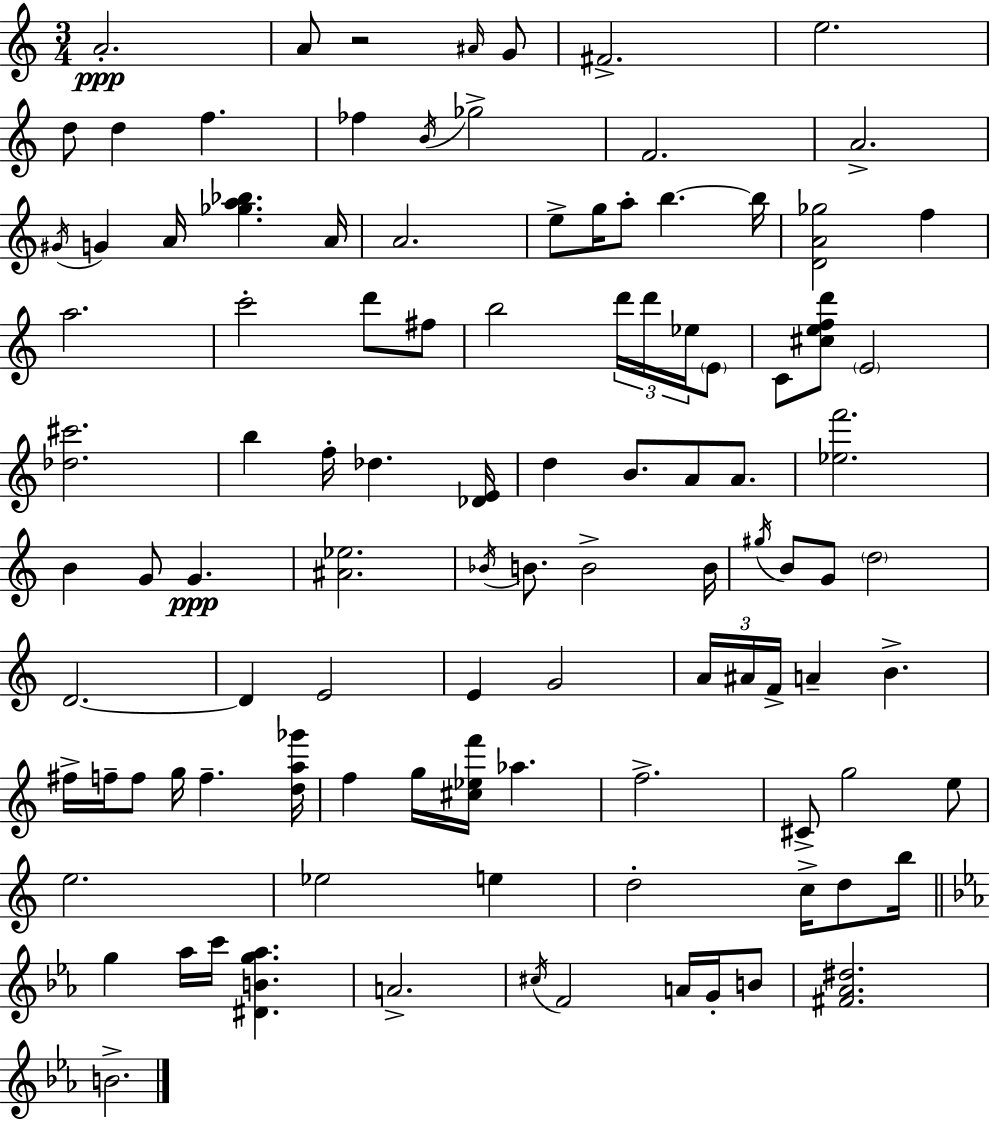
X:1
T:
M:3/4
L:1/8
K:C
!ppp!.A6 | A z4 {^A/2} G | !accent!^F6 | e6 |
d d2 f3 | _f2 {/B/2} !accent!_g4 | F6 | !accent!A6 |
{/^G/2} =G2 A/2 [_ga_b]3 A/2 | A6 | !accent!e g/2 .a b3- b/2 | [DA_g]4 f2 |
a6 | .c'4 d' ^f | b4 (3d'/2 d'/2 _e/2 =E | C [^cefd'] E4 |
[_d^c']6 | b2 .f/2 _d3 [_DE]/2 | d2 B3/2 A A3/2 | [_ef']6 |
B2 G !ppp!G3 | [^A_e]6 | {/_B/2} =B3/2 !accent!=B4 =B/2 | {/^g/2} B =G d4 |
D6- | D2 E4 | E2 G4 | (3A/2 ^A/2 !accent!F/2 !tenuto!=A2 !accent!B3 |
!accent!^f/2 !tenuto!=f/2 =f g/2 !tenuto!=f3 [da_g']/2 | f2 g/2 [^c_ef']/2 _a3 | !accent!f6 | !accent!^C g4 e |
e6 | _e4 =e2 | .d4 !accent!c/2 d b/2 ||
K:Cm
g2 a/2 c'/2 [^D=Bga]3 | !accent!=A6 | {/^c/2} F4 =A/2 .G/2 =B | [^FA^d]6 |
!accent!=B6 |]